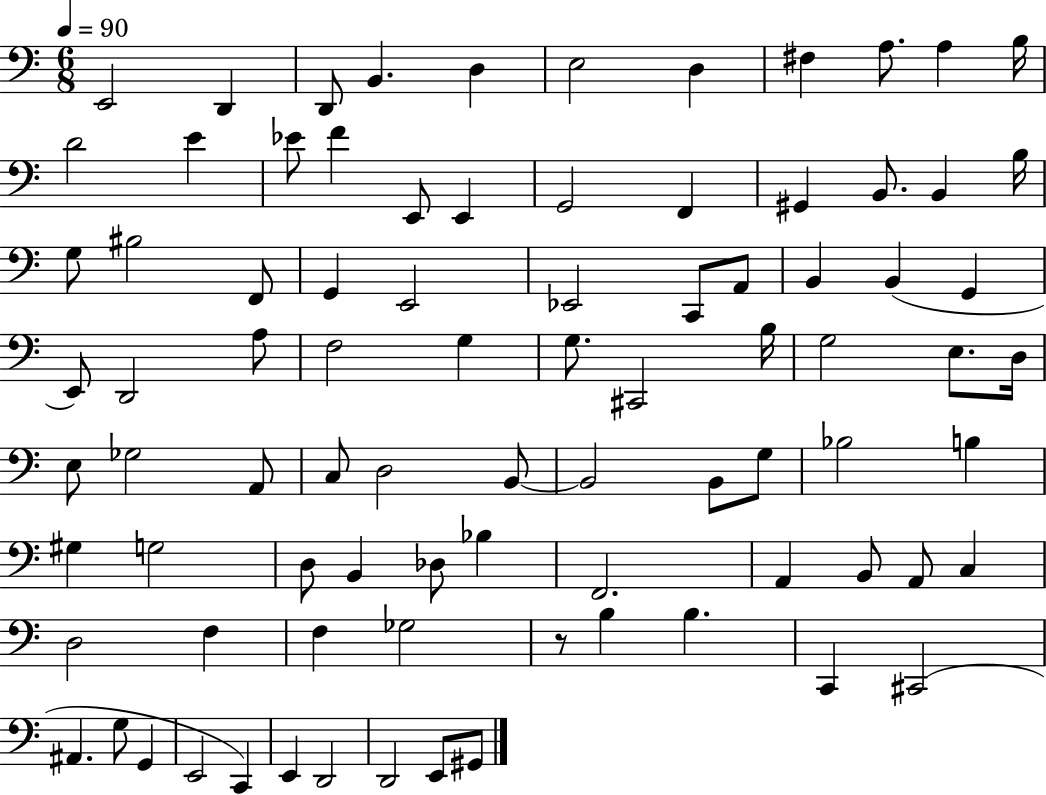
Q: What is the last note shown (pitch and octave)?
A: G#2